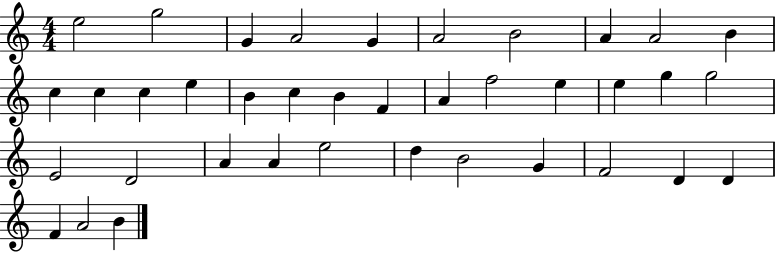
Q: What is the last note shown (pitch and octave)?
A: B4